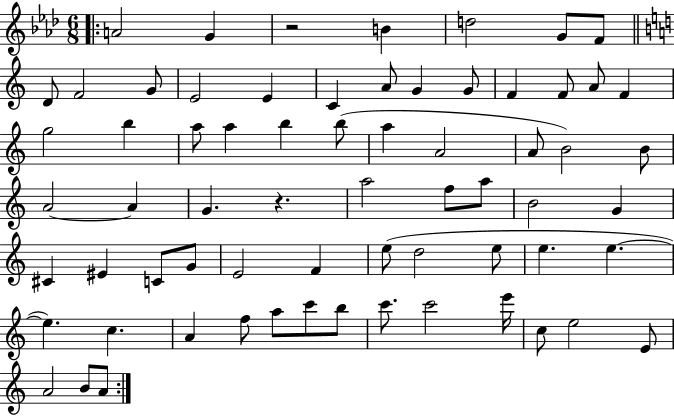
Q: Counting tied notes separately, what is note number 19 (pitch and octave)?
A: F4